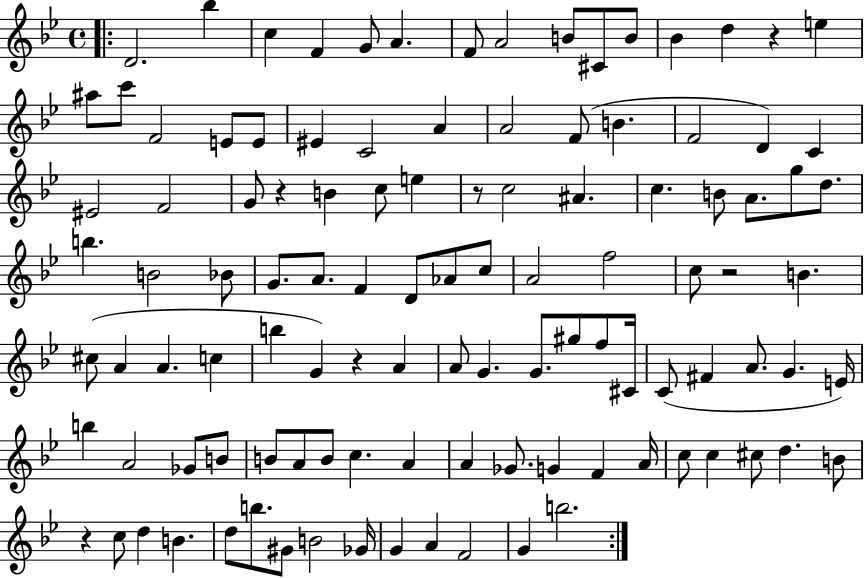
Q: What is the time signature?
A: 4/4